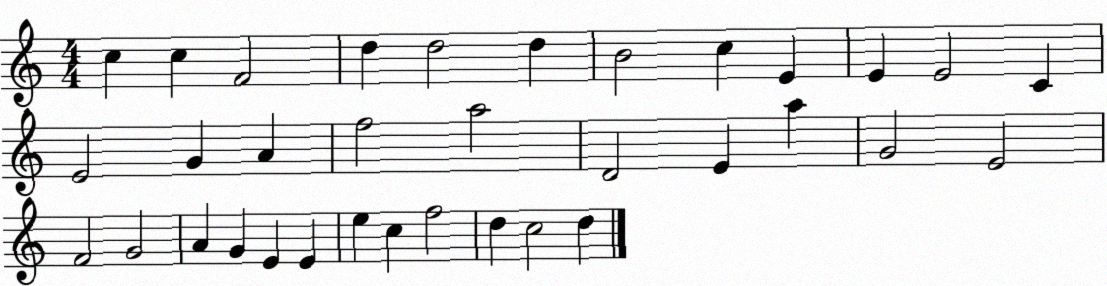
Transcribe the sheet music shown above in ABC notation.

X:1
T:
M:4/4
L:1/8
K:C
c2 c2 F4 | d2 d4 d2 | B4 c2 E2 | E2 E4 C2 |
E4 G2 A2 | f4 a4 | D4 E2 a2 | G4 E4 |
F4 G4 | A2 G2 E2 E2 | e2 c2 f4 | d2 c4 d2 |]